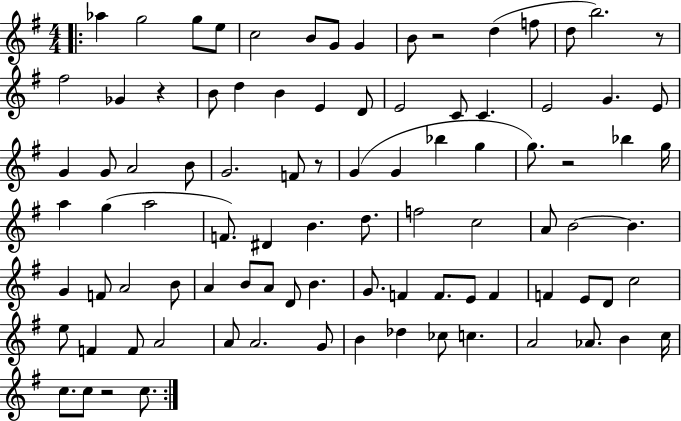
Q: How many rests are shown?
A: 6